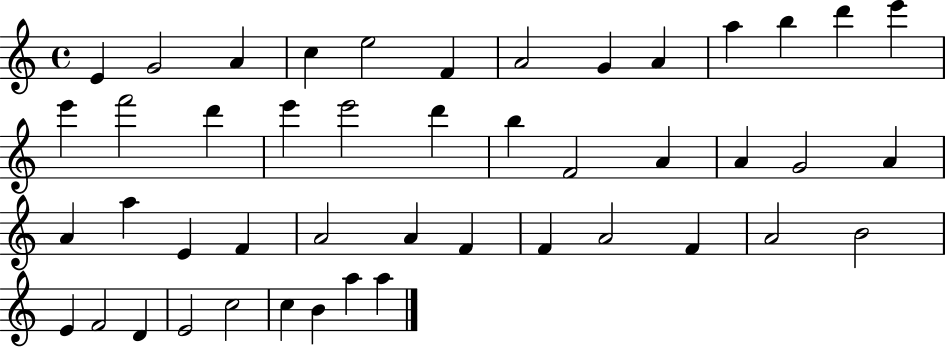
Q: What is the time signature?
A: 4/4